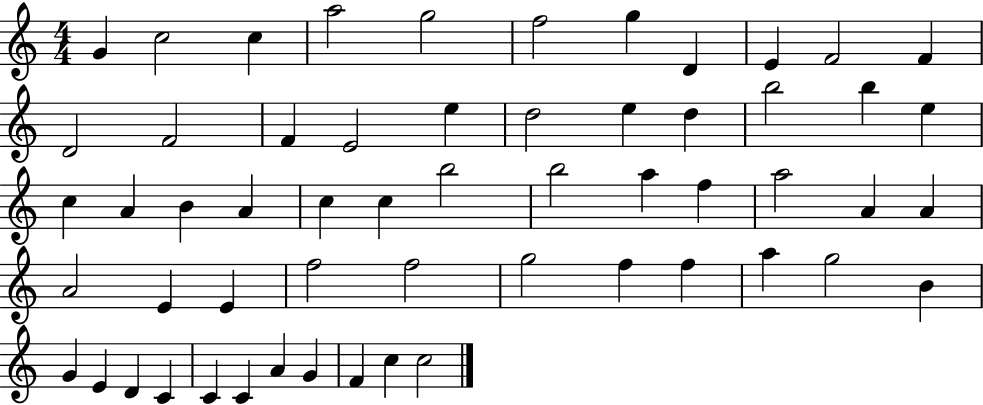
X:1
T:
M:4/4
L:1/8
K:C
G2 c4 c2 | a4 g4 | f4 g2 D2 | E2 F4 F2 |
D4 F4 | F2 E4 e2 | d4 e2 d2 | b4 b2 e2 |
c2 A2 B2 A2 | c2 c2 b4 | b4 a2 f2 | a4 A2 A2 |
A4 E2 E2 | f4 f4 | g4 f2 f2 | a2 g4 B2 |
G2 E2 D2 C2 | C2 C2 A2 G2 | F2 c2 c4 |]